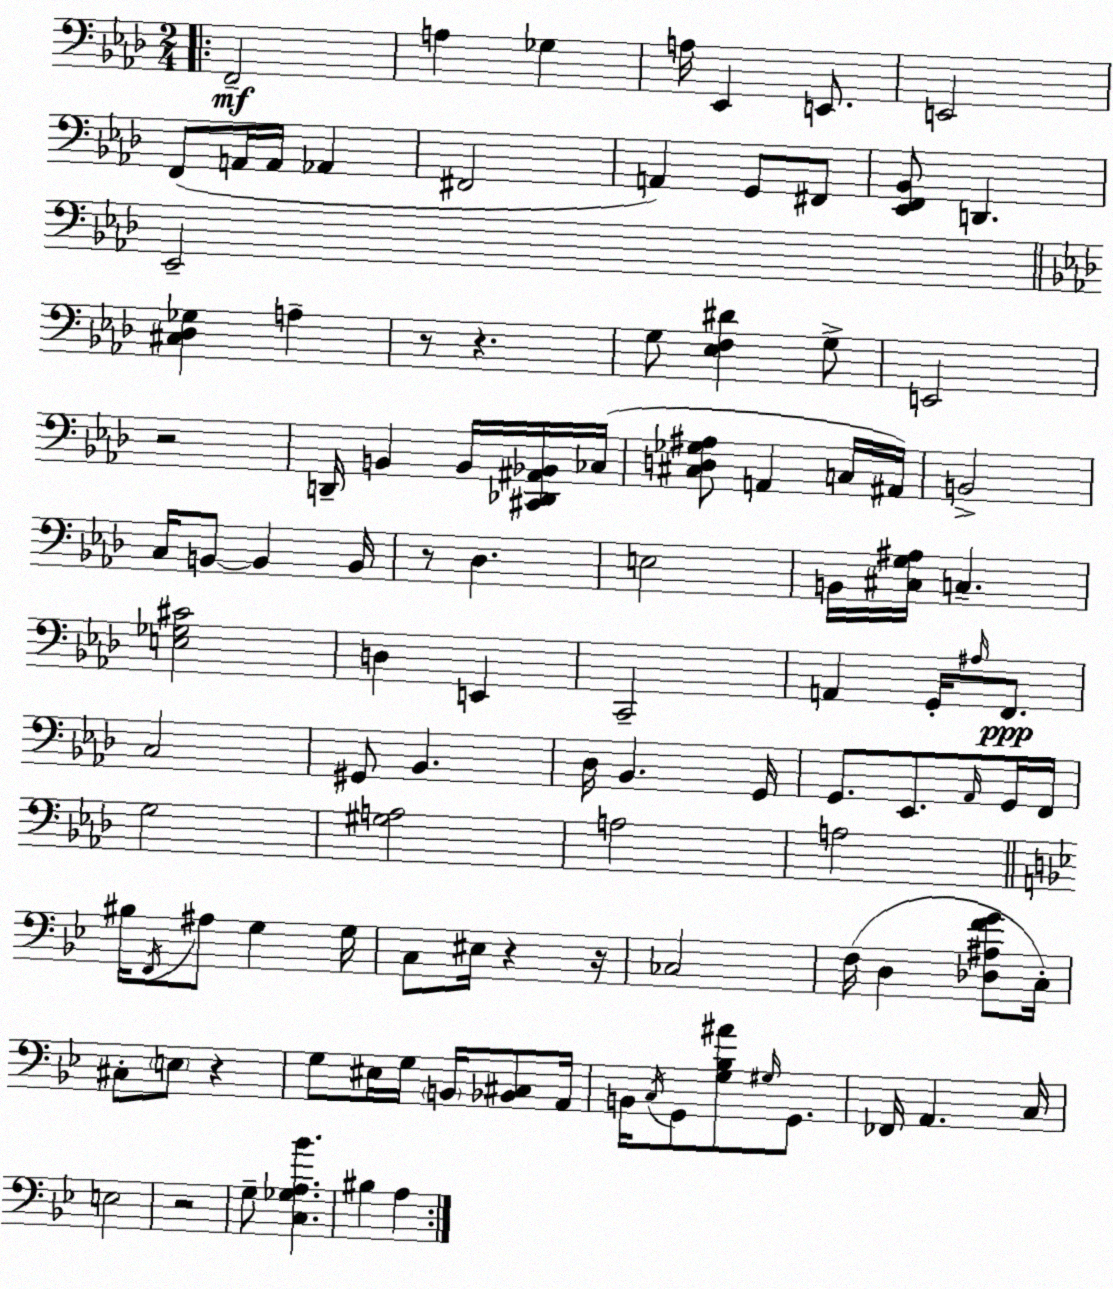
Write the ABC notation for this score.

X:1
T:
M:2/4
L:1/8
K:Fm clef=bass
|: !mf!!tenuto!F,,4 | =A,2 _G,2 | =A,/2 E,,2 =E,,3/2 | =E,,4 |
(F,, =A,,/2 =A,,/2 _A,,2 | ^F,,4 | =A,,2) G,, ^F,, | [E,,F,,B,,] =D,,3 |
!tenuto!E,,4 ||
K:Ab clef=bass
[^C,D,_G,]2 !tenuto!=A,2 | z z3 | G, [E,F,^D]2 !accent!G, | =E,,4 |
z4 | !tenuto!=D,,/2 =B,,2 =B,,/2 [^C,,_D,,^A,,_B,,]/2 (_C,/2 | [^C,=D,_G,^A,] =A,,2 =C,/2 ^A,,/2) | !accent!=B,,4 |
C,/2 =B,,- =B,,2 =B,,/2 | z D,3 | =E,4 | =B,,/2 [^C,G,^A,]/2 !tenuto!=C,3 |
[=E,_G,^C]4 | =D,2 =E,,2 | !tenuto!C,,4 | =A,,2 .G,,/2 {^A,/2} !ppp!F,,3/2 |
C,4 | ^G,, B,,3 | D,/2 B,,3 G,,/2 | G,,3/2 E,,3/2 {A,,/2} G,,/2 F,,/2 |
G,4 | [^G,=A,]4 | =A,4 | =A,4 ||
K:Gm clef=bass
^B,/2 {/F,,/2} ^A, G,2 G,/2 | C, ^E,/2 z2 z/2 | _C,4 | (F,/2 D,2 [_D,^A,FG] .C,/2) |
.^C, =E, z2 | G, ^E,/2 G,/2 =B,,/2 [_B,,^C,] A,,/2 | =B,,/2 {/C,/2} G,, [G,_B,^A] {^G,/2} =G,,3/2 | _F,,/2 A,,3 C,/2 |
=E,4 | z4 | !tenuto!G, [C,_G,A,B]3 | ^B,2 A,2 :|